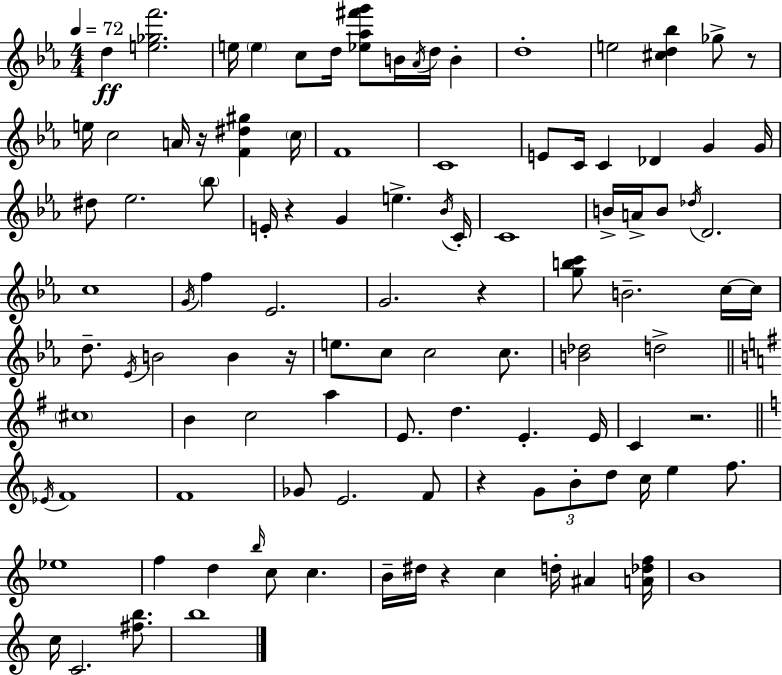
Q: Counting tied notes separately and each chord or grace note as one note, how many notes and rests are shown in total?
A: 107